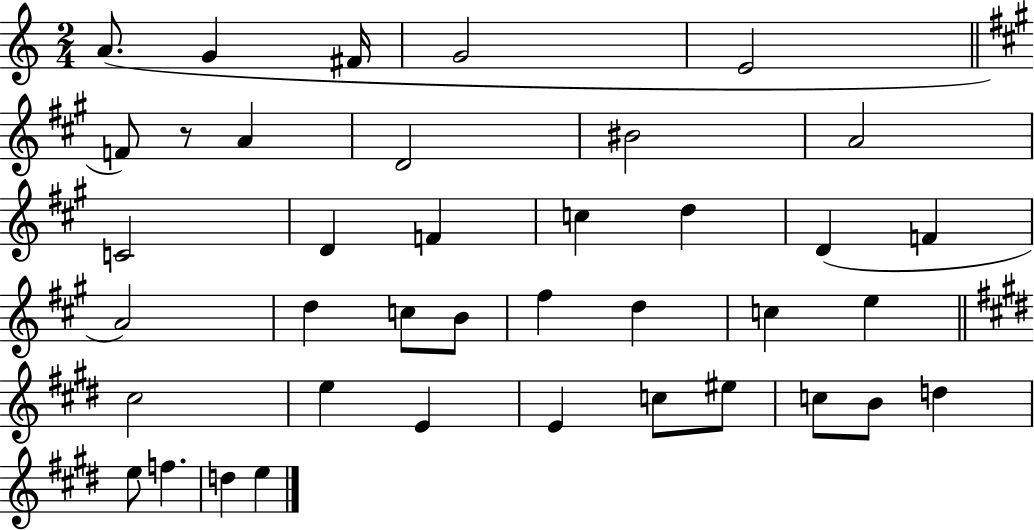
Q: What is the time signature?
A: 2/4